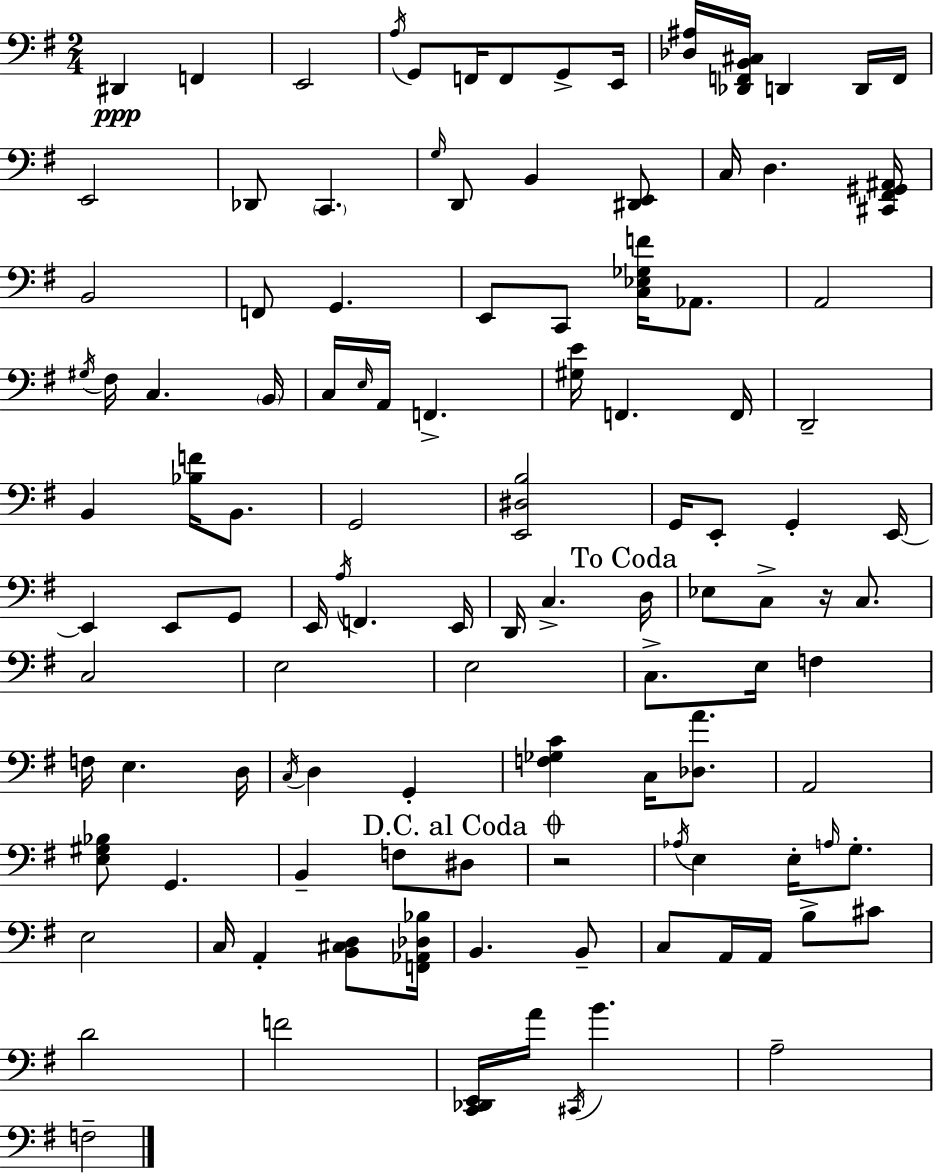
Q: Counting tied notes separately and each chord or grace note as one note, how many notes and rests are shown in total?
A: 114